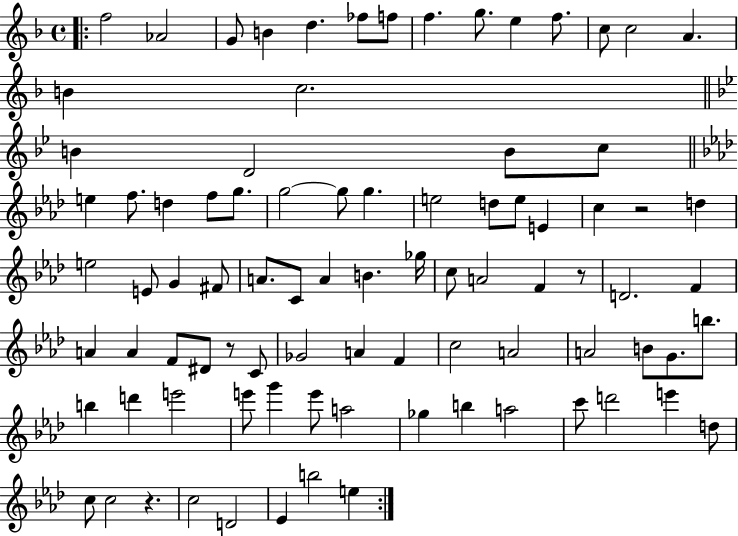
X:1
T:
M:C
L:1/8
K:F
|: f4 _A4 | G =B2 d3 _f =f | f3 g3/2 e2 f3/2 | c c4 A3 |
=B2 c6 ||
K:Bb
=B2 D4 =B c ||
K:Ab
=e2 f3/2 =d2 f g3/2 | g4- g g3 | =e4 =d =e =E2 | c2 z4 =d2 |
=e4 =E G2 ^F | =A3/2 C =A2 =B3 _g/2 | c =A4 F2 z | =D6 F2 |
=A2 =A2 F ^D z C | _G4 =A2 F2 | c4 =A4 | =A4 =B G3/2 =b3/2 |
=b2 =d'2 =e'4 | =e' g'2 =e' =a4 | _g2 =b2 =a4 | c' =d'4 =e'2 =d |
c c4 z3 | c4 =D4 | E2 =b4 =e2 :|